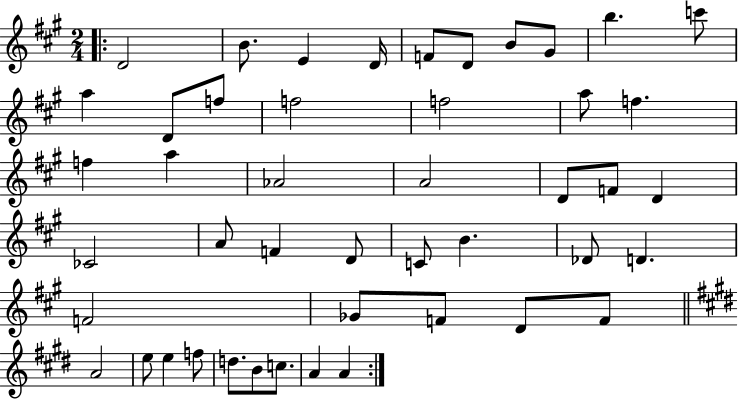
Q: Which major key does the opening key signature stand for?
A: A major